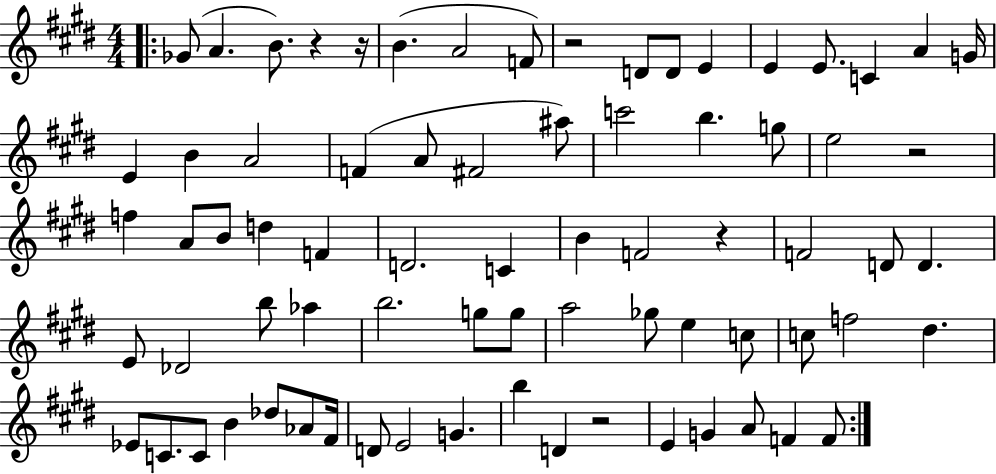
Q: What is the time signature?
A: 4/4